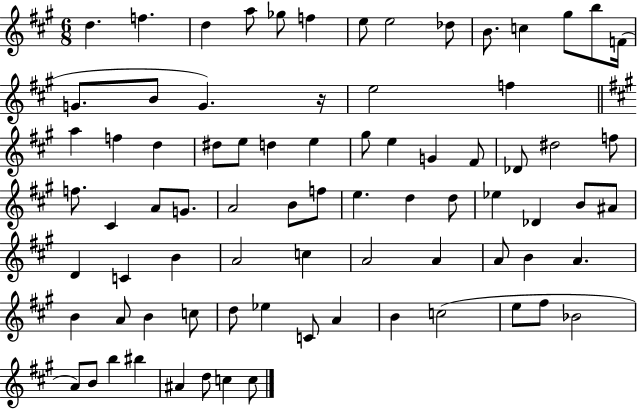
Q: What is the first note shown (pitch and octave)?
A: D5